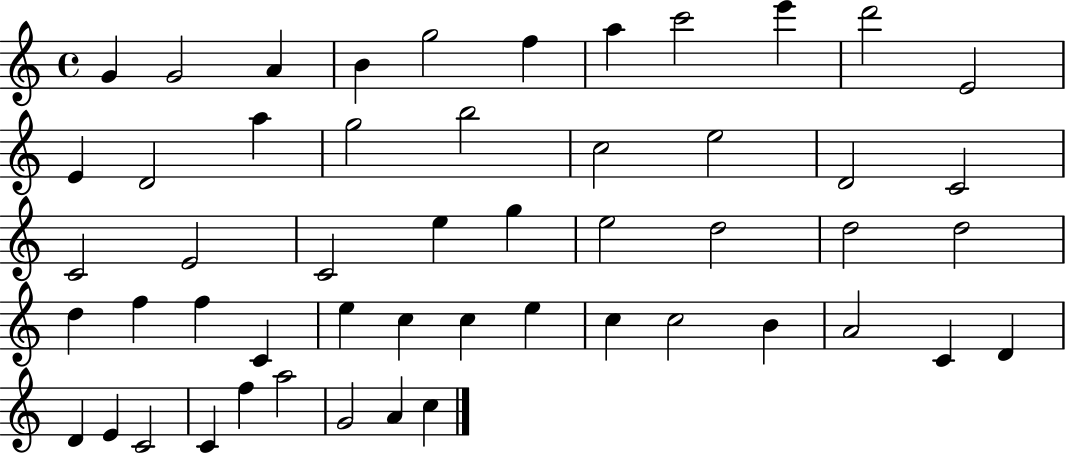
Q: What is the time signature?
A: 4/4